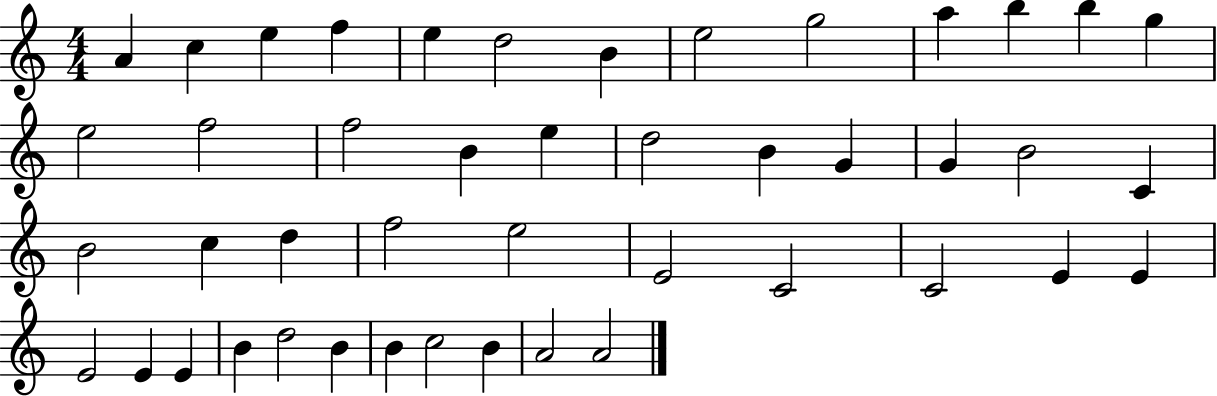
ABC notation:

X:1
T:
M:4/4
L:1/8
K:C
A2 c2 e2 f2 | e2 d4 B2 | e4 g4 | a2 b2 b2 g2 |
e4 f4 | f4 B2 e2 | d4 B2 G2 | G2 B4 C2 |
B4 c2 d2 | f4 e4 | E4 C4 | C4 E2 E2 |
E4 E2 E2 | B2 d4 B2 | B2 c4 B2 | A4 A4 |]